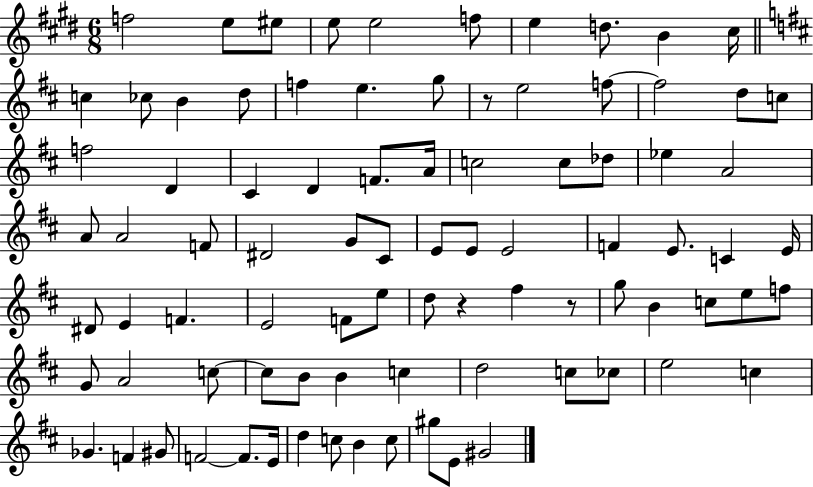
X:1
T:
M:6/8
L:1/8
K:E
=f4 e ^e | e e4 =f | e2 =d3/2 B2 c/2 ||
K:D
=c2 _c B2 d | =f2 e3 g | z e4 =f- | =f4 d =c |
=f4 D2 | C2 D2 =F3/2 A/2 | =c4 =c _d | _e2 A4 |
A A4 =F | ^D4 G C | E E E4 | =F2 E3/2 =C2 E/2 |
^D E2 =F3 | E4 =F e | d z2 f2 z | g B2 =c e =f |
G A4 =c- | =c B B2 =c2 | d4 =c _c | e4 =c2 |
_G3 =F2 ^G | =F4- =F3/2 E/2 | d2 =c B2 =c | ^g E ^G4 |]